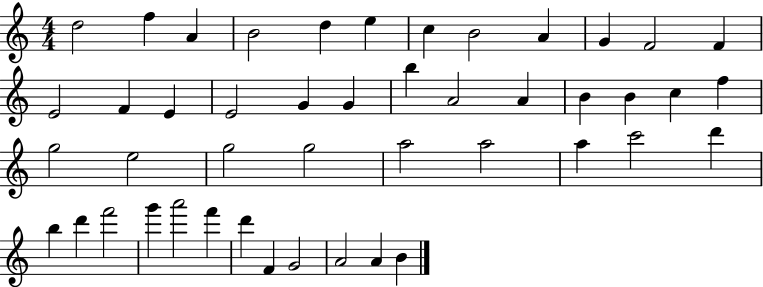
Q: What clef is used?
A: treble